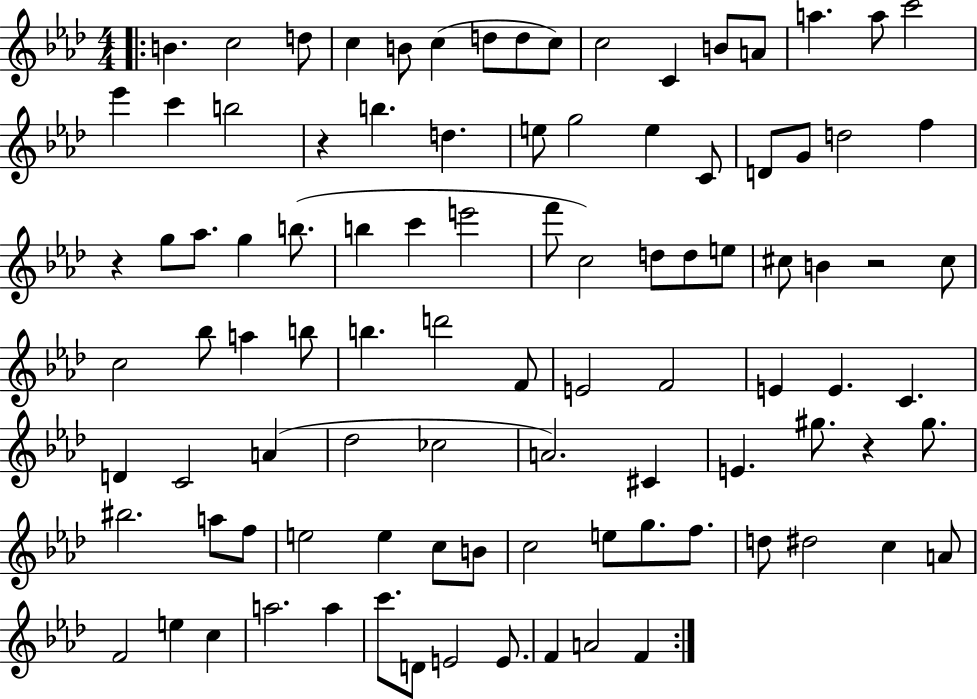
B4/q. C5/h D5/e C5/q B4/e C5/q D5/e D5/e C5/e C5/h C4/q B4/e A4/e A5/q. A5/e C6/h Eb6/q C6/q B5/h R/q B5/q. D5/q. E5/e G5/h E5/q C4/e D4/e G4/e D5/h F5/q R/q G5/e Ab5/e. G5/q B5/e. B5/q C6/q E6/h F6/e C5/h D5/e D5/e E5/e C#5/e B4/q R/h C#5/e C5/h Bb5/e A5/q B5/e B5/q. D6/h F4/e E4/h F4/h E4/q E4/q. C4/q. D4/q C4/h A4/q Db5/h Cb5/h A4/h. C#4/q E4/q. G#5/e. R/q G#5/e. B#5/h. A5/e F5/e E5/h E5/q C5/e B4/e C5/h E5/e G5/e. F5/e. D5/e D#5/h C5/q A4/e F4/h E5/q C5/q A5/h. A5/q C6/e. D4/e E4/h E4/e. F4/q A4/h F4/q